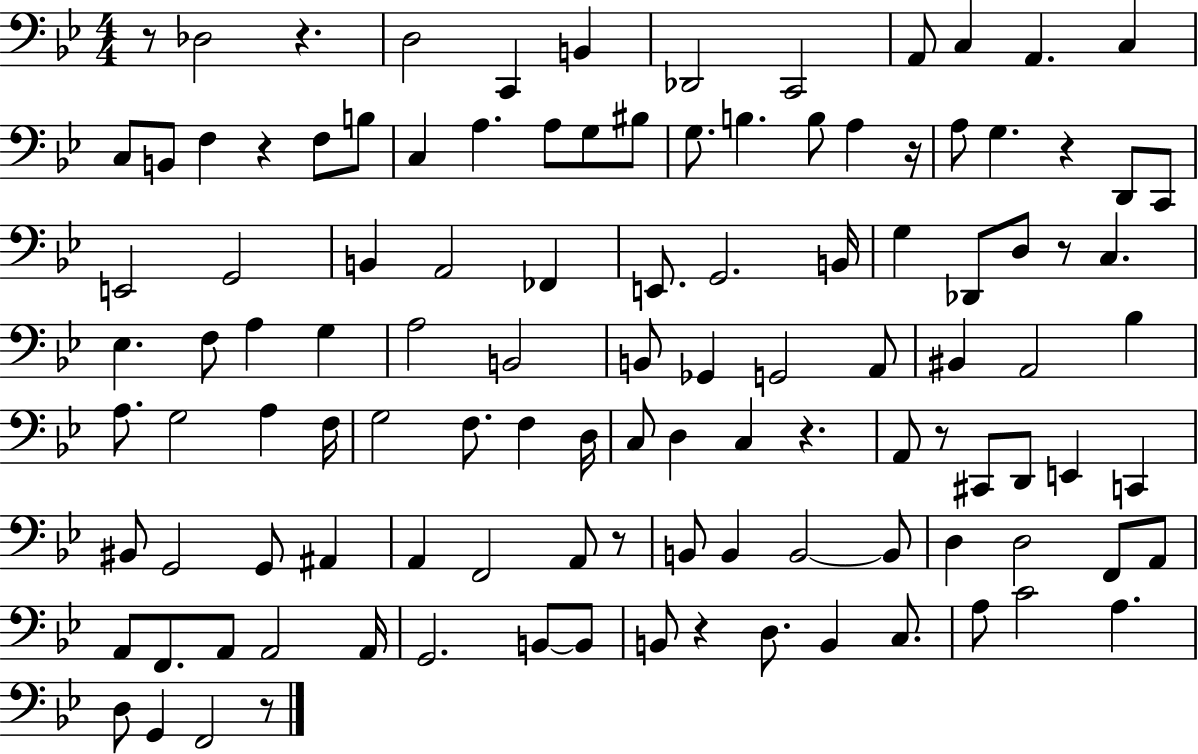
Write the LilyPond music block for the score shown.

{
  \clef bass
  \numericTimeSignature
  \time 4/4
  \key bes \major
  r8 des2 r4. | d2 c,4 b,4 | des,2 c,2 | a,8 c4 a,4. c4 | \break c8 b,8 f4 r4 f8 b8 | c4 a4. a8 g8 bis8 | g8. b4. b8 a4 r16 | a8 g4. r4 d,8 c,8 | \break e,2 g,2 | b,4 a,2 fes,4 | e,8. g,2. b,16 | g4 des,8 d8 r8 c4. | \break ees4. f8 a4 g4 | a2 b,2 | b,8 ges,4 g,2 a,8 | bis,4 a,2 bes4 | \break a8. g2 a4 f16 | g2 f8. f4 d16 | c8 d4 c4 r4. | a,8 r8 cis,8 d,8 e,4 c,4 | \break bis,8 g,2 g,8 ais,4 | a,4 f,2 a,8 r8 | b,8 b,4 b,2~ b,8 | d4 d2 f,8 a,8 | \break a,8 f,8. a,8 a,2 a,16 | g,2. b,8~ b,8 | b,8 r4 d8. b,4 c8. | a8 c'2 a4. | \break d8 g,4 f,2 r8 | \bar "|."
}